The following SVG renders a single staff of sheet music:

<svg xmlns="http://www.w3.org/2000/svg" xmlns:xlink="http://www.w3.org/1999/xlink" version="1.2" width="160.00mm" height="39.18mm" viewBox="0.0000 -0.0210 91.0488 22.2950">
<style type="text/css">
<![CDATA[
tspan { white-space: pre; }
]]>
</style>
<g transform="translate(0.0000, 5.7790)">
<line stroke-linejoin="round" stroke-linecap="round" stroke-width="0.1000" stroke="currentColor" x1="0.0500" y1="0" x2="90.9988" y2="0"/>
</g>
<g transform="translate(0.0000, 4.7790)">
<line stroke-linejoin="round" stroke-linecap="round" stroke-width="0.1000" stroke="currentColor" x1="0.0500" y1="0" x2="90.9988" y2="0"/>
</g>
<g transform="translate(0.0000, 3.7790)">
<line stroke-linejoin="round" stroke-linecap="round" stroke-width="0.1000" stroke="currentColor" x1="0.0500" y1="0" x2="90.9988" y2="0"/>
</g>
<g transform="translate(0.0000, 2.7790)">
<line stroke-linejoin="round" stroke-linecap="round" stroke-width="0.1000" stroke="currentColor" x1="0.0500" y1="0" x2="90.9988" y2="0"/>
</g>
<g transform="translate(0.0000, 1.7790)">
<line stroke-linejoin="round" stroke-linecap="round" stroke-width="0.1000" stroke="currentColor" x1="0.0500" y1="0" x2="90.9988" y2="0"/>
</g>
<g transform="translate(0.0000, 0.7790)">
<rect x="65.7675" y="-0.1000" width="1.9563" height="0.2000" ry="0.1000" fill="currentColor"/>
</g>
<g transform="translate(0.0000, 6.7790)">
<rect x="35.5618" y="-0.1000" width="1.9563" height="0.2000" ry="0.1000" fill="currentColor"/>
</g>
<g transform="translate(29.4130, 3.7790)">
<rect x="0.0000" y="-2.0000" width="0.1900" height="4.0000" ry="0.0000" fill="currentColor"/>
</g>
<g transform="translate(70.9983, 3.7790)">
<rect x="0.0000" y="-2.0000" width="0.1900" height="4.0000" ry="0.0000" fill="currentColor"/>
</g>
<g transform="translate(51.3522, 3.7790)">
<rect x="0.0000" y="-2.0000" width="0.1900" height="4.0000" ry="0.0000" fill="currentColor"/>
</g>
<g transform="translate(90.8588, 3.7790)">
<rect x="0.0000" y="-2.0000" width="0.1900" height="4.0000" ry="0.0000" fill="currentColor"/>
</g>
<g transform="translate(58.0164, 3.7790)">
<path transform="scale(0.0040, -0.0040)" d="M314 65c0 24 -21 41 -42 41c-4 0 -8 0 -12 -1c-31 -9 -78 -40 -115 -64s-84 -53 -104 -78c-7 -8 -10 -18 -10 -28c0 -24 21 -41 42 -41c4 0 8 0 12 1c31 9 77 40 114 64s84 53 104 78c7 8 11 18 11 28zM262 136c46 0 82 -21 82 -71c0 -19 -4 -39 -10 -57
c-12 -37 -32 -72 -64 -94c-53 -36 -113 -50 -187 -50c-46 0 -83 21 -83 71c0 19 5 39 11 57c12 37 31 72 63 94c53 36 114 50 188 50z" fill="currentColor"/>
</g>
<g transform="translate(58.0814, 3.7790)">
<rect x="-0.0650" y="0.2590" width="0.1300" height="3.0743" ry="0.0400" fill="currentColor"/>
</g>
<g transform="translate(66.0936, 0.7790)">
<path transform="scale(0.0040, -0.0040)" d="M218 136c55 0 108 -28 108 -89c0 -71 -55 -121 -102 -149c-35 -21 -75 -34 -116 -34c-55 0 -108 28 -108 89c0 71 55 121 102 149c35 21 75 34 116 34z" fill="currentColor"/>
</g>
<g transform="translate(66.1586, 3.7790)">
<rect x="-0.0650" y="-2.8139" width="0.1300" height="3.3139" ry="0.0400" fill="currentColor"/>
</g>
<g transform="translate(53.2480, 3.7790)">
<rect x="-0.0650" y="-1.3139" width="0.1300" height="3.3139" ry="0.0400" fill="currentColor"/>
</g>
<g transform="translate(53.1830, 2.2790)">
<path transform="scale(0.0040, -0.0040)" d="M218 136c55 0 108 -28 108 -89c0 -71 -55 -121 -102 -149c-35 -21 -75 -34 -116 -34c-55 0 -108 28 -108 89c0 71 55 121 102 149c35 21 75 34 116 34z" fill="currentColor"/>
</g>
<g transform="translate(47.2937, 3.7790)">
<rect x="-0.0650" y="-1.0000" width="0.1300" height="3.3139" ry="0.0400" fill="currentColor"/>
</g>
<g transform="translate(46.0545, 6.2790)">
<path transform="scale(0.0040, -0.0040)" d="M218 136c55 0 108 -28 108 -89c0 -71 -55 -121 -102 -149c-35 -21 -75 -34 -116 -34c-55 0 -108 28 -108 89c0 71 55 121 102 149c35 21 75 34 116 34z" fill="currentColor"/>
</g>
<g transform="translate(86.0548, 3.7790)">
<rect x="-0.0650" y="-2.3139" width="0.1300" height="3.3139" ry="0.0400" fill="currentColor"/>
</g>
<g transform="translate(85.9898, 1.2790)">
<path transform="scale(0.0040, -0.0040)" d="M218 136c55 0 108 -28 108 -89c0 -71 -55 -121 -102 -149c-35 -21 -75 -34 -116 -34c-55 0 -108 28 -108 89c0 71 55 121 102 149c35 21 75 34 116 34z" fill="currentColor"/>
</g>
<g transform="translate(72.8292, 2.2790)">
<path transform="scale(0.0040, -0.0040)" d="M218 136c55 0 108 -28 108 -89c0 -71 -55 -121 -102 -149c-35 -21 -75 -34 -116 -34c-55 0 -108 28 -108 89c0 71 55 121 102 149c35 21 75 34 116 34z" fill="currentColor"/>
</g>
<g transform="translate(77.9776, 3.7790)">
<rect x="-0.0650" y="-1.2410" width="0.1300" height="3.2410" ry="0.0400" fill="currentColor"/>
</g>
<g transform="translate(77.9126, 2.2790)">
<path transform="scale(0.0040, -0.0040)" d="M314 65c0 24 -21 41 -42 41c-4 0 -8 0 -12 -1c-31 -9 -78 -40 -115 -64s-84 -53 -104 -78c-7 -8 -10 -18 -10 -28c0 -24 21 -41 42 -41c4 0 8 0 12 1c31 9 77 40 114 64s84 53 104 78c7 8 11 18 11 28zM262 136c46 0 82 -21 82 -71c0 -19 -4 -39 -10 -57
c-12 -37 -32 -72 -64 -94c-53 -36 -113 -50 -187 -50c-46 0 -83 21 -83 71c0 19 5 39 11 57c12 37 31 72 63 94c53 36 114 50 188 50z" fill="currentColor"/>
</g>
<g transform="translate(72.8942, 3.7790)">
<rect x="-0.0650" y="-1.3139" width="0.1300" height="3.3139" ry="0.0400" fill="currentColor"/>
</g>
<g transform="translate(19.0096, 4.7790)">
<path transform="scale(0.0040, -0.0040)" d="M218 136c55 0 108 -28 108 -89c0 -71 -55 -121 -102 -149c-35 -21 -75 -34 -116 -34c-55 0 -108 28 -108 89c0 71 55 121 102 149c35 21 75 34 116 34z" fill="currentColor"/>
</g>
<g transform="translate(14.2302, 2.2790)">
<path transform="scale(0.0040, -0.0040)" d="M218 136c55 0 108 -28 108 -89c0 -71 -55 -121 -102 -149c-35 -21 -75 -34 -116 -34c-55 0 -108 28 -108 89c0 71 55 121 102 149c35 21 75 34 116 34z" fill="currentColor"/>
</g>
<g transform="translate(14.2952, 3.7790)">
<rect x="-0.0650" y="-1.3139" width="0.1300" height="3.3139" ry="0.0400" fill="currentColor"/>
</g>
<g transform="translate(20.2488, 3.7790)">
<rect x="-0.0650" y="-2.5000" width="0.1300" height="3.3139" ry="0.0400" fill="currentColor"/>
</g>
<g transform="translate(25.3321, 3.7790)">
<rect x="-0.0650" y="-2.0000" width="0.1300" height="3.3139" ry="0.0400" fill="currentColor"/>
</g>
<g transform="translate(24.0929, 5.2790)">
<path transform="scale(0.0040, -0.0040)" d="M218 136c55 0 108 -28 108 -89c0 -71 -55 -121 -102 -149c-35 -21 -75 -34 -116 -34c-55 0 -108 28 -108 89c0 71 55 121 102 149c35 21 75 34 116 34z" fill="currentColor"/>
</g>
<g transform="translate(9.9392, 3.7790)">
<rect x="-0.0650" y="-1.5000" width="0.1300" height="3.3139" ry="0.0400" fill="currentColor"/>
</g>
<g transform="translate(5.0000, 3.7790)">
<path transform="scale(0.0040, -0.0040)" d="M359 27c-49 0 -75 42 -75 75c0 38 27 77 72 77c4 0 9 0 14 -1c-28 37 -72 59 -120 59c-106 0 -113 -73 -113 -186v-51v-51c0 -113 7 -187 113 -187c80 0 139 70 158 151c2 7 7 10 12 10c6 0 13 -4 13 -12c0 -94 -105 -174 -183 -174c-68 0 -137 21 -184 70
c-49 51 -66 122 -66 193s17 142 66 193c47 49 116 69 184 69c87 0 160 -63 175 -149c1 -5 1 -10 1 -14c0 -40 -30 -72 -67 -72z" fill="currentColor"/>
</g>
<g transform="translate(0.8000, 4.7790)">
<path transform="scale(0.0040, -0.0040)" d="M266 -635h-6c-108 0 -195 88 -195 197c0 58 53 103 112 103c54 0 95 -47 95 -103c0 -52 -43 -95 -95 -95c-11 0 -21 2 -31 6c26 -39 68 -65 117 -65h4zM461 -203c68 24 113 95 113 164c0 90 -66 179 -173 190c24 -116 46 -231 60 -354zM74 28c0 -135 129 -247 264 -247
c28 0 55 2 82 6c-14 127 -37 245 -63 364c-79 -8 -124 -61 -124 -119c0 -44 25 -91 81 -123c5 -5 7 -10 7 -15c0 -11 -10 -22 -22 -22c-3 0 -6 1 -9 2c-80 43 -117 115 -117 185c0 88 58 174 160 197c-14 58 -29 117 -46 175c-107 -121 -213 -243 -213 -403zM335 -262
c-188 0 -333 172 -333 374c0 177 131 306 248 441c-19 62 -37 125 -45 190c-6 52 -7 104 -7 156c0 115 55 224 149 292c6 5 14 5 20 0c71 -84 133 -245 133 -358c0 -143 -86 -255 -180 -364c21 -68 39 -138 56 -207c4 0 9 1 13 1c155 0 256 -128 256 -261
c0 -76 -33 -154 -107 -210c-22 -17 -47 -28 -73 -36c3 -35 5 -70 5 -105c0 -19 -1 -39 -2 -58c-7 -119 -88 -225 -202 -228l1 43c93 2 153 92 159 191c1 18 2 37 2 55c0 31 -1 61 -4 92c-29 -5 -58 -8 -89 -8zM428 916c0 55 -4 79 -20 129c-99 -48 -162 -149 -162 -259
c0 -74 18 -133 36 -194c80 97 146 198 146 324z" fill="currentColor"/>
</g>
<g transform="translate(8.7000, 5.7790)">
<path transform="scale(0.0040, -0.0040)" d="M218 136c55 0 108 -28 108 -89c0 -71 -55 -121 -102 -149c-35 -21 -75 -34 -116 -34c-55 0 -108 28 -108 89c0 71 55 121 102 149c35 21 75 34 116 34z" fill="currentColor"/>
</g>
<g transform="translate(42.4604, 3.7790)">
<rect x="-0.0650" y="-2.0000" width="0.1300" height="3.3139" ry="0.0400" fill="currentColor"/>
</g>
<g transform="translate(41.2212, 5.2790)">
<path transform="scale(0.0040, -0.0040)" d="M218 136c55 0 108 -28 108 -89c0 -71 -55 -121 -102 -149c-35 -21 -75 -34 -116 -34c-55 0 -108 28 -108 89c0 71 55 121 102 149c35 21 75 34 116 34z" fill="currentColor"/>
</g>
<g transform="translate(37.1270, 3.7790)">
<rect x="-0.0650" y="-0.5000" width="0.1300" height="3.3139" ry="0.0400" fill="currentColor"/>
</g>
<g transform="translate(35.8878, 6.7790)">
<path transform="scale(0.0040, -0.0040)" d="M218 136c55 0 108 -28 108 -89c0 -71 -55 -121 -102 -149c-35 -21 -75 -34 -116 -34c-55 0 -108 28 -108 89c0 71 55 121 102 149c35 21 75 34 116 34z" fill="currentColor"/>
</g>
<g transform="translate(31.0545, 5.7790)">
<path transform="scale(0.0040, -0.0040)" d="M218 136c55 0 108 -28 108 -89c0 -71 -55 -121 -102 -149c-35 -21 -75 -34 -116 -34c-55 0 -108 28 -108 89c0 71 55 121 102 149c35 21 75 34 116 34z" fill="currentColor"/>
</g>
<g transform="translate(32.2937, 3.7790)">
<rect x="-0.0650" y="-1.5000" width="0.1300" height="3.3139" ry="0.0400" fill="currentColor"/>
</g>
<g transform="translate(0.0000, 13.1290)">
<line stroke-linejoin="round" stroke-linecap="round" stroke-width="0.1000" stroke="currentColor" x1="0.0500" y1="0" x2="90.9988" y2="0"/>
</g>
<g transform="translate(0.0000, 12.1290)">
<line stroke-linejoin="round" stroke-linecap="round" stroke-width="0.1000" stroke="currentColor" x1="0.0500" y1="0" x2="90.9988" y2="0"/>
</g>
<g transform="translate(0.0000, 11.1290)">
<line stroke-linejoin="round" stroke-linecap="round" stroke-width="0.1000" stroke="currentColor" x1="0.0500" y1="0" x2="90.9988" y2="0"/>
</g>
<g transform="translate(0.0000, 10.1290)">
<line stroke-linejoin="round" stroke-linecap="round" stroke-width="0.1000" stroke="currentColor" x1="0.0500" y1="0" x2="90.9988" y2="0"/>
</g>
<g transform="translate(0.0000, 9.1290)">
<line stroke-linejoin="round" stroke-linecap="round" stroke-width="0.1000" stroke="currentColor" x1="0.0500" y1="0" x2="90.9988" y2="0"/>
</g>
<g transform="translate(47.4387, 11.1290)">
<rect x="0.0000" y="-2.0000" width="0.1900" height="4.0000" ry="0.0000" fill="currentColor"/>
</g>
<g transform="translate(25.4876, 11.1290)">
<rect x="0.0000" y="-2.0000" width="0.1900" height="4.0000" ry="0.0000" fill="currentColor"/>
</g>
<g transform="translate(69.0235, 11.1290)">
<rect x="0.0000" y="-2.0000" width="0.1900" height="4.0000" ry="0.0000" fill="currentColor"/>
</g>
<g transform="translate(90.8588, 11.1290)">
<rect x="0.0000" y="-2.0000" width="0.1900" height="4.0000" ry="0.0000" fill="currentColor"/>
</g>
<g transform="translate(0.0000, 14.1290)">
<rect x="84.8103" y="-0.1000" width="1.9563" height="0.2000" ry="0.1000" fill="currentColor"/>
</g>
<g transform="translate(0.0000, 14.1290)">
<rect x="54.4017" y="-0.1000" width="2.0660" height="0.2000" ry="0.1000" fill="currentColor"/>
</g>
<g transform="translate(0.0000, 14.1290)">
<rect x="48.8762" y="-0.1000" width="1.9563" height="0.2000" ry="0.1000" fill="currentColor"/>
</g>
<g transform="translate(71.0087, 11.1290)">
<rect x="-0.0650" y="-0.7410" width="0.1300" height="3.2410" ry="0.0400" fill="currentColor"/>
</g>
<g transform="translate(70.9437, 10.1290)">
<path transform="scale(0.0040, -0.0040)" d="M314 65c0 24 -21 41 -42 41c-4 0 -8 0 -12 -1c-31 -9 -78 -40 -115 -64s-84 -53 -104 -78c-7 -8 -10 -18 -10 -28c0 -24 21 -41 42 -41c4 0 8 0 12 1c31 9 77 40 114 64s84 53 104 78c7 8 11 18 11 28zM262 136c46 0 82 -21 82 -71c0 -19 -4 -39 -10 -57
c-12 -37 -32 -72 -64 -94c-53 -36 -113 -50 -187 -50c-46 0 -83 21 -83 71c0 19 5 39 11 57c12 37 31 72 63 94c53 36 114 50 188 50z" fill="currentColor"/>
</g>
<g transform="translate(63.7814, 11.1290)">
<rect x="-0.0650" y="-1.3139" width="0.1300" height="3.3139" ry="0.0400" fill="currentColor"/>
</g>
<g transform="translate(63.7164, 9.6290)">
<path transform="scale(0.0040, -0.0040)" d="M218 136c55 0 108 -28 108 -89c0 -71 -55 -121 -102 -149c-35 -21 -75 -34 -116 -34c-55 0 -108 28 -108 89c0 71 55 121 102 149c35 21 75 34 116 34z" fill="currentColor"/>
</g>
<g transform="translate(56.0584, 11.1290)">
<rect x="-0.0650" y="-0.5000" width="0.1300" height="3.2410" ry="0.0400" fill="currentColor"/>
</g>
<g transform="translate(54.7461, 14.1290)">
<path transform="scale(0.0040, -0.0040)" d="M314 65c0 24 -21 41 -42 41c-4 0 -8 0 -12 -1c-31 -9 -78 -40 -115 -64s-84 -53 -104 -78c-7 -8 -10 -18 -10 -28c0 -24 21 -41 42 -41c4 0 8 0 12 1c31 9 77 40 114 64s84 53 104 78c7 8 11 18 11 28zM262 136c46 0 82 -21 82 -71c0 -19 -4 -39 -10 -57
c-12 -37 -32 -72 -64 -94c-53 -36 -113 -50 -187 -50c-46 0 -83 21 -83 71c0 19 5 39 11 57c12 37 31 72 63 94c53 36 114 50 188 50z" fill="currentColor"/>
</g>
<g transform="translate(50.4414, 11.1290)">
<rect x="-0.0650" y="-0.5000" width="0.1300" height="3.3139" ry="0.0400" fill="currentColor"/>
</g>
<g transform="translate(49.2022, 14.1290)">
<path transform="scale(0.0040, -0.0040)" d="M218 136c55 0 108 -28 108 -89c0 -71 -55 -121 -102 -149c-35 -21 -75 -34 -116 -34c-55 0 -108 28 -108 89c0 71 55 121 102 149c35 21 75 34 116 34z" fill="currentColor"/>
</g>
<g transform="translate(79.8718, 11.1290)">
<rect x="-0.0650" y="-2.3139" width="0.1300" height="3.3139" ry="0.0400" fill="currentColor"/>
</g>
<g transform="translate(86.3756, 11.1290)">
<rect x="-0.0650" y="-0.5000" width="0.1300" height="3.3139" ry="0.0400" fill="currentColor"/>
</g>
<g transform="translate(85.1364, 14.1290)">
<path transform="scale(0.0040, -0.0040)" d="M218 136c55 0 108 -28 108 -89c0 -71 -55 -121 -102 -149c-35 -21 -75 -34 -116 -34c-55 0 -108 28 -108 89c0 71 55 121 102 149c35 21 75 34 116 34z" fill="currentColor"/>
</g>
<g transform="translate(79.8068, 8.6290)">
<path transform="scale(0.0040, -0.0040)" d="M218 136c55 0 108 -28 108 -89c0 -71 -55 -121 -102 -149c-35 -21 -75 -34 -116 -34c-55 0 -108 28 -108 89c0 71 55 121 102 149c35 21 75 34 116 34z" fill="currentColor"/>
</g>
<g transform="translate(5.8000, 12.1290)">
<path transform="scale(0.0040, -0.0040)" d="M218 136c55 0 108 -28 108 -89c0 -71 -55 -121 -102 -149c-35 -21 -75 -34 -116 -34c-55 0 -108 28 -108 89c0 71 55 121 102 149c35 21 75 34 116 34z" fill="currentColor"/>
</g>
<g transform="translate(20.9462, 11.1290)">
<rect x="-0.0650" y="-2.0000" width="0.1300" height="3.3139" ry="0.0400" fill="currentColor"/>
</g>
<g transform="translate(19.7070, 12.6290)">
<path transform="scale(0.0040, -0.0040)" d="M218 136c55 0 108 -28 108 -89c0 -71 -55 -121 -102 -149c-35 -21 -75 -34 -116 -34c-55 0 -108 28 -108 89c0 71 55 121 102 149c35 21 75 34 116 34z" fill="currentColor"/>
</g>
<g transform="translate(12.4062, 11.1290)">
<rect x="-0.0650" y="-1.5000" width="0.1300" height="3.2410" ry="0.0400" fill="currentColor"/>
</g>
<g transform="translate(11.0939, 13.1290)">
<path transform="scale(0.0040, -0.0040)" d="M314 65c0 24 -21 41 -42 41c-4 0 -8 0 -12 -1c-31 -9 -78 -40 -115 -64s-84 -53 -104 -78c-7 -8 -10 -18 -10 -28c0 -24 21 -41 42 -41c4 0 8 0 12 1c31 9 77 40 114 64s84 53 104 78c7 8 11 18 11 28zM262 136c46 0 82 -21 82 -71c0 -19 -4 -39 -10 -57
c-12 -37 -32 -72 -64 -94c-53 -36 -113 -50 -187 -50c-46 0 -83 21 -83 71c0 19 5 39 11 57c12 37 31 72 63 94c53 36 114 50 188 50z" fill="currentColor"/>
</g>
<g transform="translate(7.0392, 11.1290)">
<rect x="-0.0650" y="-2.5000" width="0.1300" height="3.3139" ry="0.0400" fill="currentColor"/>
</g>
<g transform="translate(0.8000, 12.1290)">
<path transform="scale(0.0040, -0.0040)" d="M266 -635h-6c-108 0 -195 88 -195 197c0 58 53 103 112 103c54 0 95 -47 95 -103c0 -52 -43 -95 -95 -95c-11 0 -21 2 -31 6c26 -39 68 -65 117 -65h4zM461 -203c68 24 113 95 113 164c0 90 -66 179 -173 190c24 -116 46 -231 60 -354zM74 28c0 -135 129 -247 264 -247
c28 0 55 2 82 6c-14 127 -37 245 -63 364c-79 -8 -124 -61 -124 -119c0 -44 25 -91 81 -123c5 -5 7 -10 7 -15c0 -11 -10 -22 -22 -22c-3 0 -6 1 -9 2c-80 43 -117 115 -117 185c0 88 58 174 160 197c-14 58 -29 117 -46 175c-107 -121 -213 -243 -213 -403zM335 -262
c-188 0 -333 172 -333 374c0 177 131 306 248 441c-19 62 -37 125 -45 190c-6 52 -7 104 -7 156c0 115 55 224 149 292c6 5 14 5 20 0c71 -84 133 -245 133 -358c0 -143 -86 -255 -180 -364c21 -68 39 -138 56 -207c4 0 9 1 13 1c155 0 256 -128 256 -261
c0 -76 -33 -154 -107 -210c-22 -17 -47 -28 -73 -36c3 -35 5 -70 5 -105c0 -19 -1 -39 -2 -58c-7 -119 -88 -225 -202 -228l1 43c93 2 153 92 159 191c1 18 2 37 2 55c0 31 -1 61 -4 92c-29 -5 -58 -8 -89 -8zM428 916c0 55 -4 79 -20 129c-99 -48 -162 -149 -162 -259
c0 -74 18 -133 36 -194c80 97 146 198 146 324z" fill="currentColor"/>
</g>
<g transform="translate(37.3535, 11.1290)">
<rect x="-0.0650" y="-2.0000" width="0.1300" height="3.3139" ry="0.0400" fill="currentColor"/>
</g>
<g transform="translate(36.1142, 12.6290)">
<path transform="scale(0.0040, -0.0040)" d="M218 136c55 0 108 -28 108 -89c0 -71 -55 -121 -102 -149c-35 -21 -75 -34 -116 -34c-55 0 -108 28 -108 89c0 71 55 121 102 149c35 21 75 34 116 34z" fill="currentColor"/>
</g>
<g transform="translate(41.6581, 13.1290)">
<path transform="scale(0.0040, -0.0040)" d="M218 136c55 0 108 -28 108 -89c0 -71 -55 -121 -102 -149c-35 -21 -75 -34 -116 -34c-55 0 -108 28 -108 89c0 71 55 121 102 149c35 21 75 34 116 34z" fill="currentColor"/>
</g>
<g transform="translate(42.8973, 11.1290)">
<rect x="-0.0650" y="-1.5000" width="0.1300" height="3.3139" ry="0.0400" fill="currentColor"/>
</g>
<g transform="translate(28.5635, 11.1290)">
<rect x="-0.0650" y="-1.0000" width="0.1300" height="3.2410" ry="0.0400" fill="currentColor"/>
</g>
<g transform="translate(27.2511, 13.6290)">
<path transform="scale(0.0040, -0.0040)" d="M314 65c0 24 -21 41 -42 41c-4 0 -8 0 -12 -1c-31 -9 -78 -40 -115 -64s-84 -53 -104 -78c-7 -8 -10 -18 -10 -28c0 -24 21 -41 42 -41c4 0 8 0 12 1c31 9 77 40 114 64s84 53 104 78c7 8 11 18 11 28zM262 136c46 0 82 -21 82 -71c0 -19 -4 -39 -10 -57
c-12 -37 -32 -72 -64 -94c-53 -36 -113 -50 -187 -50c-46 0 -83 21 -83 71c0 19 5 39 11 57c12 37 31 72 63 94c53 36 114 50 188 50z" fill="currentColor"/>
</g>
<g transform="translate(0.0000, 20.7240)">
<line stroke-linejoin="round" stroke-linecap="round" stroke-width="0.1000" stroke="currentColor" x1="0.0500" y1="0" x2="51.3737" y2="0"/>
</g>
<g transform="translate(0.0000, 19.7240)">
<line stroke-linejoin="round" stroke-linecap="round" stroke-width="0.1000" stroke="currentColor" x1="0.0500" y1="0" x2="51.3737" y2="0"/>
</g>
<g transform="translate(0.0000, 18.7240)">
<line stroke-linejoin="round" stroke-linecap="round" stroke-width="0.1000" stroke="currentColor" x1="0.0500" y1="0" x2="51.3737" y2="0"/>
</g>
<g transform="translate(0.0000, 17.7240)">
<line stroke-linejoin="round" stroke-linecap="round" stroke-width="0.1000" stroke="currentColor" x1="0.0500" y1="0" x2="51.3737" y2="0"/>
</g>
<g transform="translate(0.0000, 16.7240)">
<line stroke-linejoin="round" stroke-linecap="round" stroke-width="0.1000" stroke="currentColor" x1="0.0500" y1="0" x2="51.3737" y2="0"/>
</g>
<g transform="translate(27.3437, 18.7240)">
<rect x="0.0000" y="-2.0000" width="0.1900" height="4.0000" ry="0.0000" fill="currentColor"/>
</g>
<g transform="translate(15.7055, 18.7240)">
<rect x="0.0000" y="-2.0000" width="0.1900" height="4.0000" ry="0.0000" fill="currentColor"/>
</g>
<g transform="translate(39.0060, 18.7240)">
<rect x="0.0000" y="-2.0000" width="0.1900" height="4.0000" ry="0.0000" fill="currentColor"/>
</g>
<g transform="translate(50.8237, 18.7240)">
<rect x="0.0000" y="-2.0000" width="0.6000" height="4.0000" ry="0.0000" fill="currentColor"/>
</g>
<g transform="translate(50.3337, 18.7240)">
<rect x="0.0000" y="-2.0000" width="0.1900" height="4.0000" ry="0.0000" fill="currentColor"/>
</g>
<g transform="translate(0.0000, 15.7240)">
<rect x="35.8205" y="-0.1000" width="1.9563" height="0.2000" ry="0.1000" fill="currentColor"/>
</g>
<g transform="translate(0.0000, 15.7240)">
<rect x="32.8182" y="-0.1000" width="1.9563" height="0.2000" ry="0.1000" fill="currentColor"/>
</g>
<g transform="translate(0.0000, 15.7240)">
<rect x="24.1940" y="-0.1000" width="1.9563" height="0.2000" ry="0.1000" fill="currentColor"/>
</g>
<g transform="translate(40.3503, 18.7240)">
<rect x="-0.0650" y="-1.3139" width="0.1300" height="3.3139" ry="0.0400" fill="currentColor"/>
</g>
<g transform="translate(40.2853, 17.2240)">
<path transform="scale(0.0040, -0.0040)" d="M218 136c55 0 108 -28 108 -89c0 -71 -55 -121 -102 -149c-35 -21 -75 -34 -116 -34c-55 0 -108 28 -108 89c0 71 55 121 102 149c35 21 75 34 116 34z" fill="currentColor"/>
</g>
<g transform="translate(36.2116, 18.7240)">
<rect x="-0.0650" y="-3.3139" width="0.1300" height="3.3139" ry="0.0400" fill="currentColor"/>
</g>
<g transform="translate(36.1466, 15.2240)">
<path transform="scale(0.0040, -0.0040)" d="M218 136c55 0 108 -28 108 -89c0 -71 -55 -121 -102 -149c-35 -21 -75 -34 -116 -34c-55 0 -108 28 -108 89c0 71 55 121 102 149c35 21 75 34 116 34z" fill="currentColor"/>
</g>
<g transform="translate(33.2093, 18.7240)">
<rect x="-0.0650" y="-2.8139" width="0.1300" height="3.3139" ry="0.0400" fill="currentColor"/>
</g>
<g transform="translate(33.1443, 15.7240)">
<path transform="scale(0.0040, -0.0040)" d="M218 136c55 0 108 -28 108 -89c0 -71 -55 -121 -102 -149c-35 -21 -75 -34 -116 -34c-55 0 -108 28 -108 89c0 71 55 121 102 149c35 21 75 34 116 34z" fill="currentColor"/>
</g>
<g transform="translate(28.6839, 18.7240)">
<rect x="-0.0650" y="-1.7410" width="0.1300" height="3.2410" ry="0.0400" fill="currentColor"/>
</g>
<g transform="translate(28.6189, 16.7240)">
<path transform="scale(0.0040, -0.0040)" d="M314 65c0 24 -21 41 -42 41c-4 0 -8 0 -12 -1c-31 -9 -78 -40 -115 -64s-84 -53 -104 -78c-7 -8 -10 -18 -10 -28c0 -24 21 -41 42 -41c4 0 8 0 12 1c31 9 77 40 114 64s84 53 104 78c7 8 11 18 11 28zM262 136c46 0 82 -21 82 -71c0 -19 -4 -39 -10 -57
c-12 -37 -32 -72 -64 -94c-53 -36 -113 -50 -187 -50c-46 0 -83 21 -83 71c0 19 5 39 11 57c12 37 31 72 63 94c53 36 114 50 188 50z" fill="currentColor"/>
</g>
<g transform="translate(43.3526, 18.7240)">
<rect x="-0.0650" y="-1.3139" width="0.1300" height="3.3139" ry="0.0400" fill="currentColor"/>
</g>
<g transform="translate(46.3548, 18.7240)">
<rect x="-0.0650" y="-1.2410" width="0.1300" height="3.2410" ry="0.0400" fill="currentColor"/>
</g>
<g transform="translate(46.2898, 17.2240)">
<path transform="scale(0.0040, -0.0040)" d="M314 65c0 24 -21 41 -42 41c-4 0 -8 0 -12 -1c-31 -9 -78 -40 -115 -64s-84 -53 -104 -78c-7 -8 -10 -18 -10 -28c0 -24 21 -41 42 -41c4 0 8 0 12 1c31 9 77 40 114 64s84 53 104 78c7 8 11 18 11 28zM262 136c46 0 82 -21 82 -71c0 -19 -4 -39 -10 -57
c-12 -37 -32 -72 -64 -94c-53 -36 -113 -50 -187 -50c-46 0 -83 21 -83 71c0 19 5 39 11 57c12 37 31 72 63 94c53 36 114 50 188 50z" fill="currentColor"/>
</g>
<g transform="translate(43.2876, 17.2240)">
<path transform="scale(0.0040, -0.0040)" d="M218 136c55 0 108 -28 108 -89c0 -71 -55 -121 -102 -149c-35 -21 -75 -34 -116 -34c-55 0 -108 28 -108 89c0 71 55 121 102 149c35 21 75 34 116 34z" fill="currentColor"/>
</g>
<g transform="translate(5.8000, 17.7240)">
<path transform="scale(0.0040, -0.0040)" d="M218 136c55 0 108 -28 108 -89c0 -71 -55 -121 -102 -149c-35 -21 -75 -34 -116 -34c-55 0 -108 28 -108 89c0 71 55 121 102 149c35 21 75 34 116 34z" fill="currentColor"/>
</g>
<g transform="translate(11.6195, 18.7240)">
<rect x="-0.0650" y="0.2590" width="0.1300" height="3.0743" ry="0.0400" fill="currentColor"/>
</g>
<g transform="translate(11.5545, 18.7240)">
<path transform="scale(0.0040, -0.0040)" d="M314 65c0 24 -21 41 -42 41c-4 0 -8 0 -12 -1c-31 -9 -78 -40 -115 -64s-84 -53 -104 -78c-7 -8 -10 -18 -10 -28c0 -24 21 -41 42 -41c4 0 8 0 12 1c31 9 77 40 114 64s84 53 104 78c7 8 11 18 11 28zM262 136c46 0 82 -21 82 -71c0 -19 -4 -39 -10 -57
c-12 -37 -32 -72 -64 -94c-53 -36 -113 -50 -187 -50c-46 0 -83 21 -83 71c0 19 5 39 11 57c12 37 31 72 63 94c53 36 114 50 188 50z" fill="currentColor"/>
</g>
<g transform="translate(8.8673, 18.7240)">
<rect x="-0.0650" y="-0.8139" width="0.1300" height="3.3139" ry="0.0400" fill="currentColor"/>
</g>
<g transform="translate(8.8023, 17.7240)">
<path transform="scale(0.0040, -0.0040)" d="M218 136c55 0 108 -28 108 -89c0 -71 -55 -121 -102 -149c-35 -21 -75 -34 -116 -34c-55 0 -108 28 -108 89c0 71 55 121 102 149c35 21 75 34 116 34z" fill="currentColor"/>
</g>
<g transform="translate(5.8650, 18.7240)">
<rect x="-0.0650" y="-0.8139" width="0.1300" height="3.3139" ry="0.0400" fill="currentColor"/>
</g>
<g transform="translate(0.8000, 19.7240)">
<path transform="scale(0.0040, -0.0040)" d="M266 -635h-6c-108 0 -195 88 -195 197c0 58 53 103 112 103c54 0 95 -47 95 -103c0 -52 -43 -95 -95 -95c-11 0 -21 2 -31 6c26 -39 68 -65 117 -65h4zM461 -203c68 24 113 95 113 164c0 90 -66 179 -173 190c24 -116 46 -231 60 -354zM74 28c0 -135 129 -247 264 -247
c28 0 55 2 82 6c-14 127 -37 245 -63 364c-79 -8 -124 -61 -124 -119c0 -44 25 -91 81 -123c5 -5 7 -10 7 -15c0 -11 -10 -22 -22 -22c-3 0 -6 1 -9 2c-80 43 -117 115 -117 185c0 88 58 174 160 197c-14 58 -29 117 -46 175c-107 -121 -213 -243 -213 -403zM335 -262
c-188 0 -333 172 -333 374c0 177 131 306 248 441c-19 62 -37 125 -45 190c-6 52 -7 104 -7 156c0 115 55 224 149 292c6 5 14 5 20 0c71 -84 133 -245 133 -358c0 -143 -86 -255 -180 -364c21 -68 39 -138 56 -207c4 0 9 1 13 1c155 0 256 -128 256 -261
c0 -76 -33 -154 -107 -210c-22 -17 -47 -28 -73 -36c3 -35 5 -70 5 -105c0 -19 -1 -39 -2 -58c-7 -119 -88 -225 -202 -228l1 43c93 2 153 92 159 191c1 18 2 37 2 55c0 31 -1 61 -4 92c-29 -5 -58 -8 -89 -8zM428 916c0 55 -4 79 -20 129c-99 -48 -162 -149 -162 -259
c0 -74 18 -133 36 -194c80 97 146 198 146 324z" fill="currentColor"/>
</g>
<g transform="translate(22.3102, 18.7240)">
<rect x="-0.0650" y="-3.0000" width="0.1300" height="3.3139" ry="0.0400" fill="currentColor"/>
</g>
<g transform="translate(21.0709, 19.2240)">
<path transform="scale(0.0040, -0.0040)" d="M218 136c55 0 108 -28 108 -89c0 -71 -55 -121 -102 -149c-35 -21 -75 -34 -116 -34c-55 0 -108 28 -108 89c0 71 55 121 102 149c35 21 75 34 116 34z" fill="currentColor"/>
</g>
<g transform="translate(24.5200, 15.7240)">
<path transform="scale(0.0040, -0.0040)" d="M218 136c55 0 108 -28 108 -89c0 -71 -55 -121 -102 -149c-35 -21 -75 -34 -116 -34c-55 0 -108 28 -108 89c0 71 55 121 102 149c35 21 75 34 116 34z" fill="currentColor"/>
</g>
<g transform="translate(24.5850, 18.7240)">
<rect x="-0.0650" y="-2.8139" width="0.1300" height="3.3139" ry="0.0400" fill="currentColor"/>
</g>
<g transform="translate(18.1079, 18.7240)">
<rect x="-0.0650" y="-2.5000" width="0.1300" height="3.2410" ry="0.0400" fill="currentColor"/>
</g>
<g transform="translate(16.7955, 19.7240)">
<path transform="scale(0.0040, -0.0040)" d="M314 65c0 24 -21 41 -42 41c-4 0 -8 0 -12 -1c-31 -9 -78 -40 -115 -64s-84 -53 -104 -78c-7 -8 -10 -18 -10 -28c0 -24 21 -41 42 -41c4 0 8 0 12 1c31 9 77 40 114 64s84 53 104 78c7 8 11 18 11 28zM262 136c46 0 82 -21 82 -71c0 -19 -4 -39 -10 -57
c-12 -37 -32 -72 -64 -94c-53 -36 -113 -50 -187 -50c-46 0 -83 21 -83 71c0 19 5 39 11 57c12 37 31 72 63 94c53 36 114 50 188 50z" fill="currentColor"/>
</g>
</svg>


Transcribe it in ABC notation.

X:1
T:
M:C
L:1/8
K:C
E2 e2 G2 F2 | E2 C2 F2 D2 | e2 B4 a2 | e2 e4 g2 |
G2 E4 F2 | D4 F2 E2 | C2 C4 e2 | d4 g2 C2 |
d2 d2 B4 | G4 A2 a2 | f4 a2 b2 | e2 e2 e4 |]